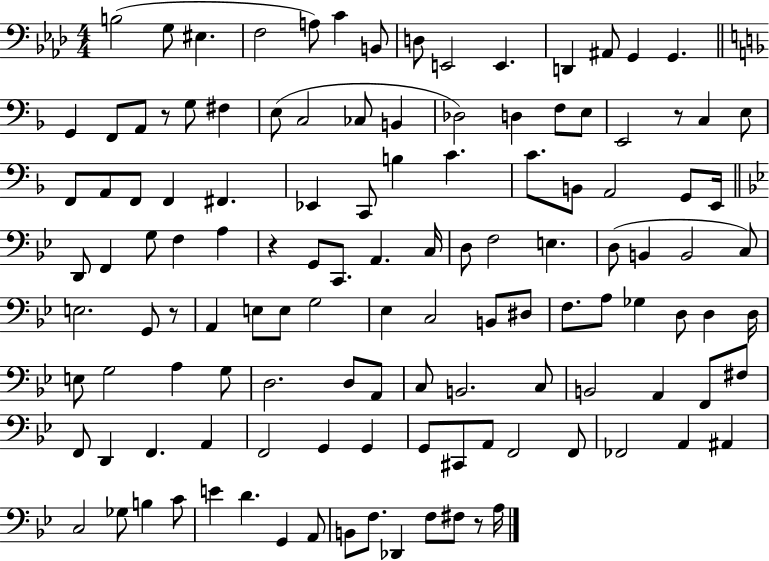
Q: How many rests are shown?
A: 5